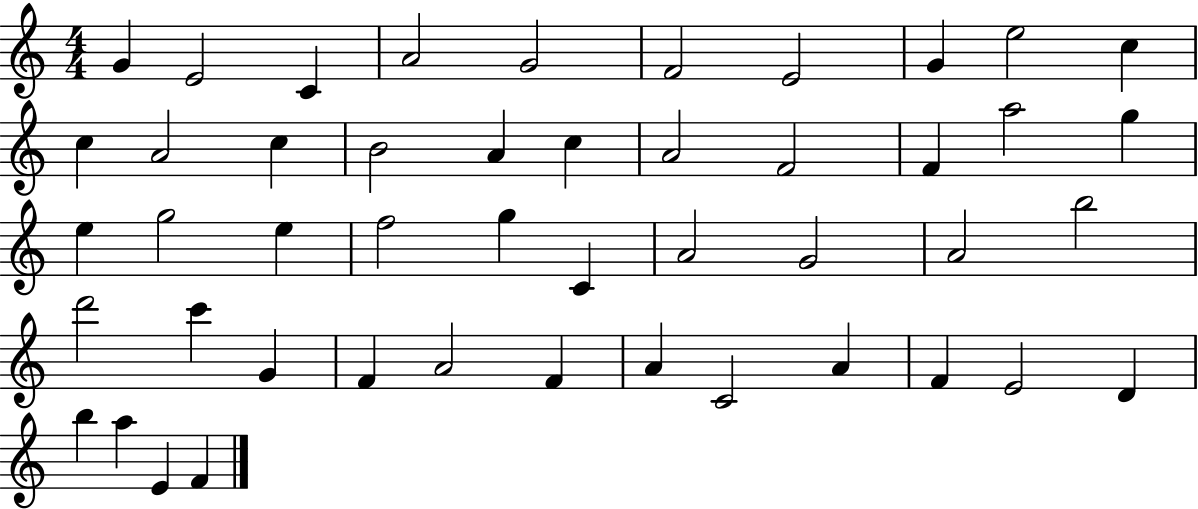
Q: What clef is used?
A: treble